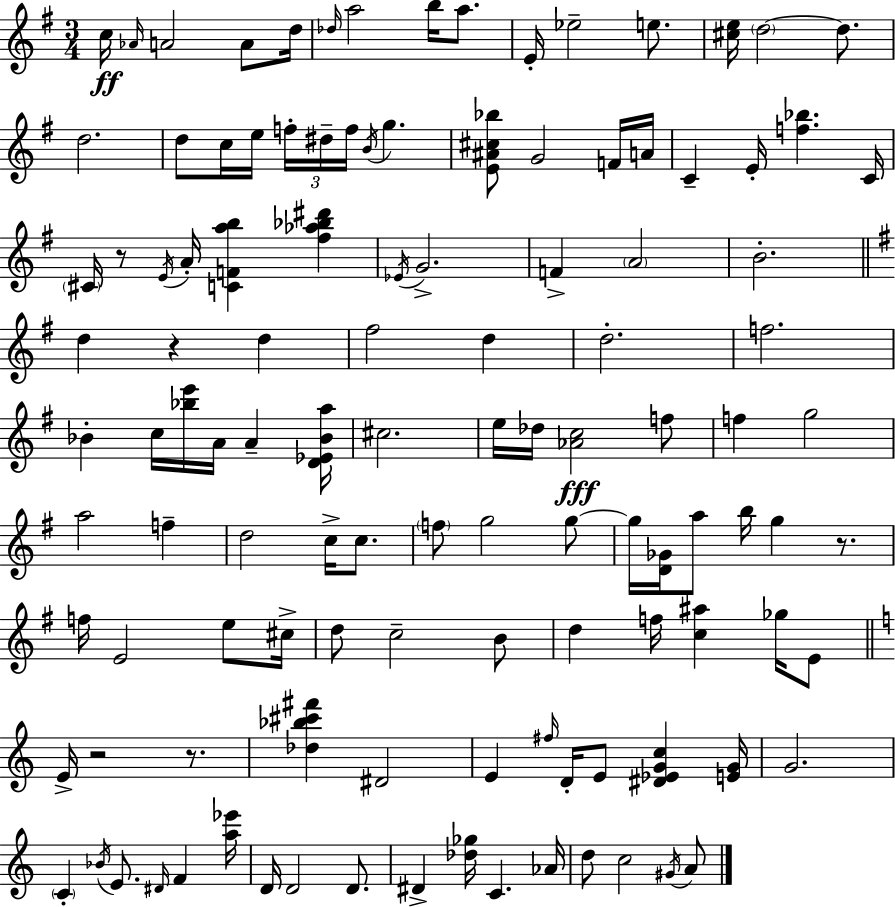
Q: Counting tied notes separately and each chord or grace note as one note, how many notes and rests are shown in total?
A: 118